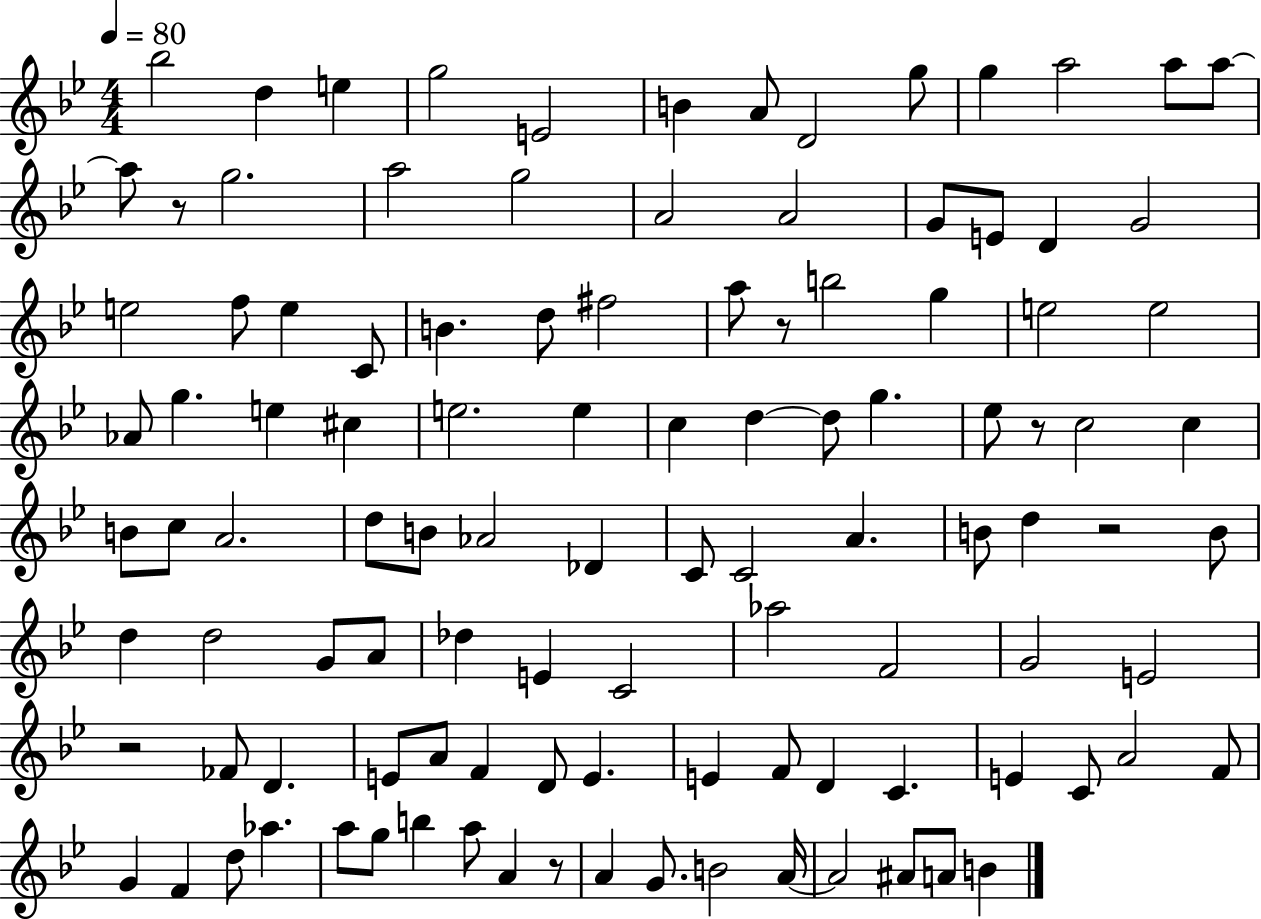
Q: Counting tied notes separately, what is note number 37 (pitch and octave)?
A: G5